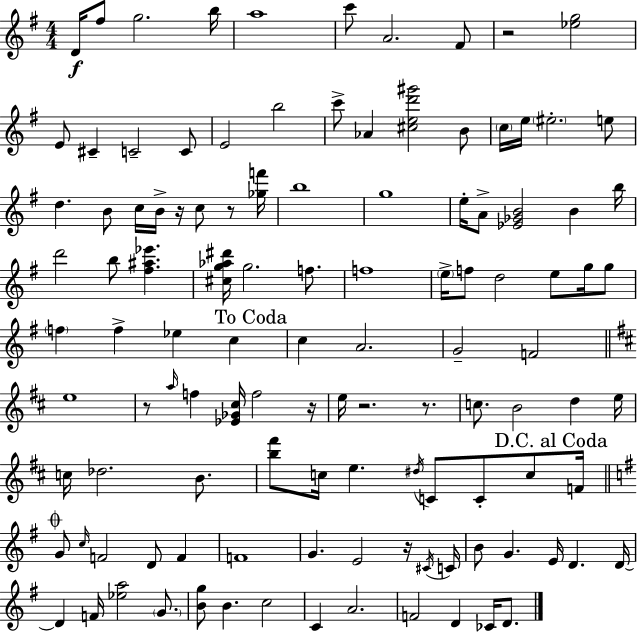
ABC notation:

X:1
T:
M:4/4
L:1/8
K:G
!f!D/2 f g6 b/2 | a8 | c' A6 F | z4 [_eg]4 |
E !tenuto!^C2 !tenuto!=C4 =C | E4 b4 | !accent!c' _A2 [^ced'^g']4 B | c/2 e/2 .^e6 =e |
d3 B c/2 !accent!B/2 z/2 c z [_g=f']/2 | b8 | g8 | .e/2 !accent!A [_E_GB]4 B2 b/2 |
d'4 b [f^a_e']3 | [^cg_a^d']/2 g6 =f3/2 | =f8 | !accent!e/2 =f d4 e g/2 g |
=f2 !accent!=f2 _e2 c2 "^To Coda"| c2 A6 | !tenuto!G4 =F4 ||
K:D
e8 | z {a/2} =f2 [_E_Gc]/2 =f4 z/2 | e/2 z6 z3/2 | =c3/2 B4 d2 e/2 |
=c/2 _d6 B3/2 | [bf'] =c/2 e3 {/^d/2} =C .=C =c =F/2 "^D.C. al Coda"||
K:Em
!coda!G {c/2} =F4 D =F2 | =F8 | G3 E4 z/2 {/^C/2} =C/2 | B G3 E/2 D3 D/2- |
D2 =F/2 [_ea]4 G3/2 | [Bg] B3 c4 | C2 A6 | =F4 D2 _C/2 D3/2 |]